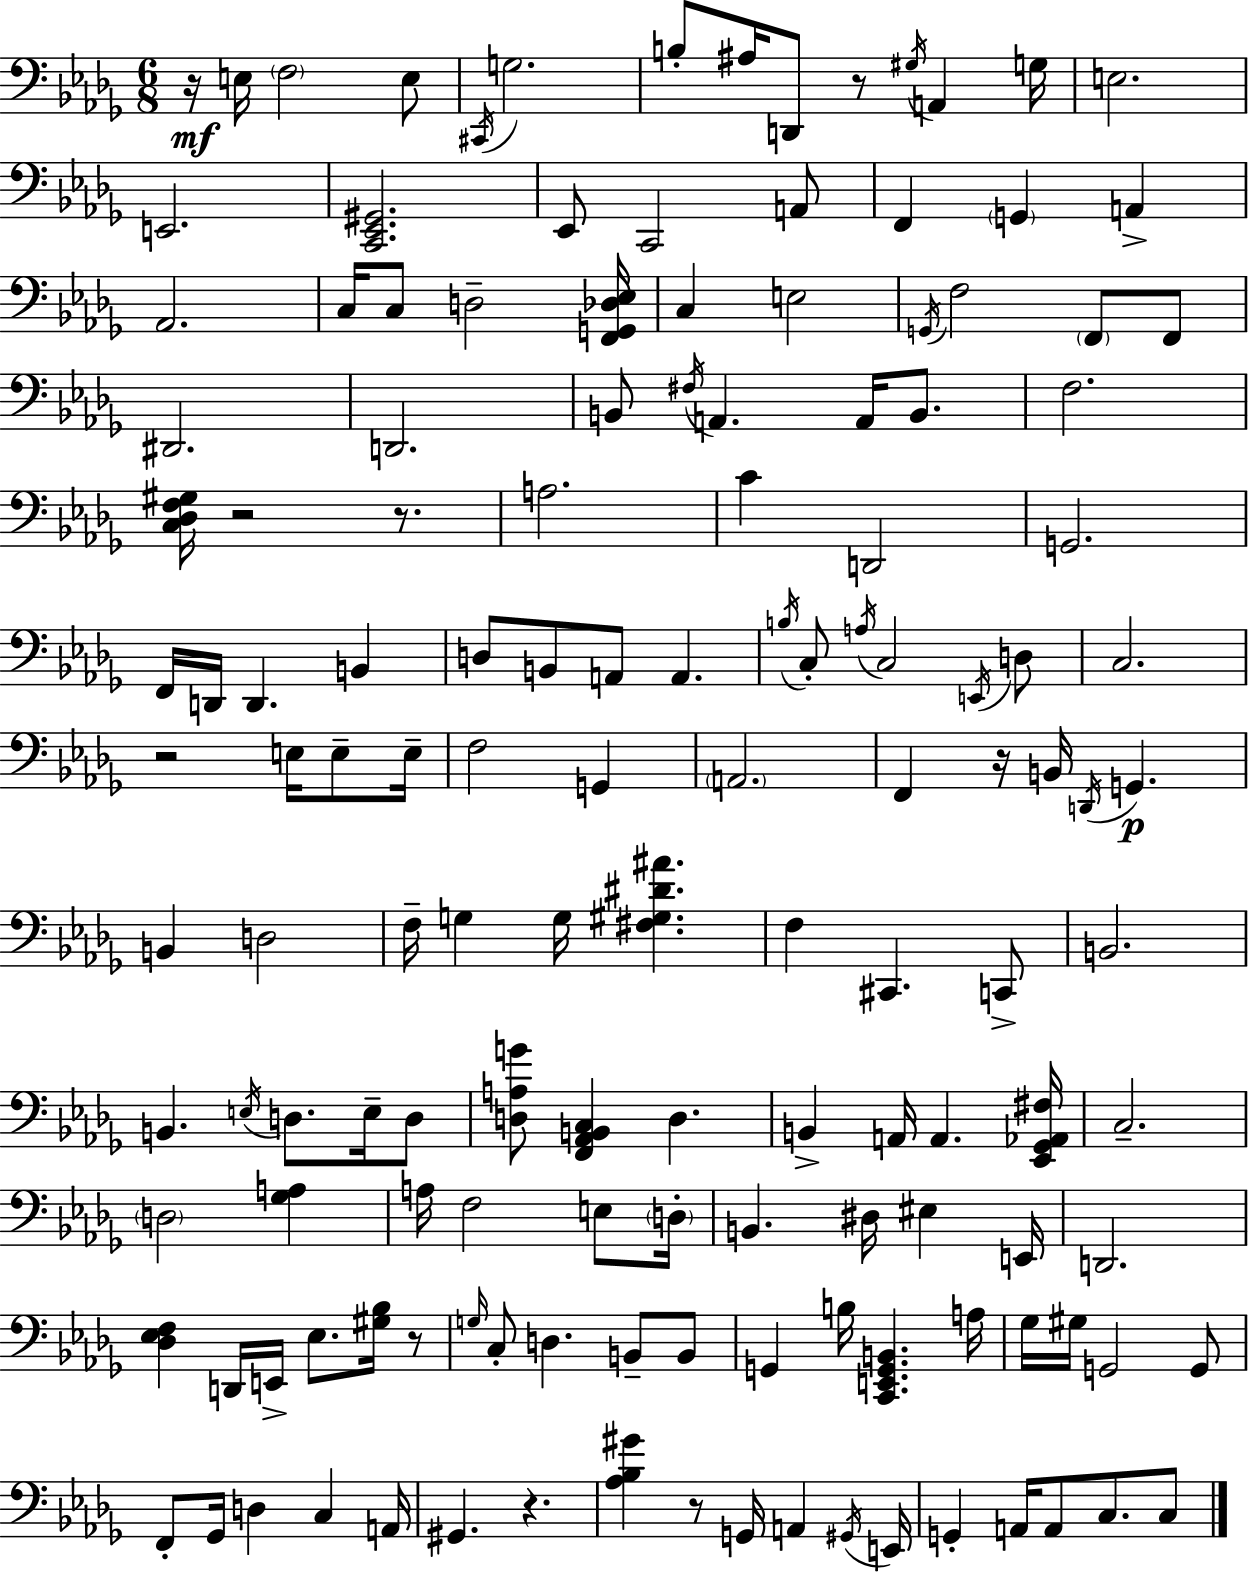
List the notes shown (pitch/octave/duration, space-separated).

R/s E3/s F3/h E3/e {C#2/s} G3/h. B3/e A#3/s D2/e R/e {G#3/s} A2/q G3/s E3/h. E2/h. [C2,Eb2,G#2]/h. Eb2/e C2/h A2/e F2/q G2/q A2/q Ab2/h. C3/s C3/e D3/h [F2,G2,Db3,Eb3]/s C3/q E3/h {G2/s} F3/h F2/e F2/e D#2/h. D2/h. B2/e {F#3/s} A2/q. A2/s B2/e. F3/h. [C3,Db3,F3,G#3]/s R/h R/e. A3/h. C4/q D2/h G2/h. F2/s D2/s D2/q. B2/q D3/e B2/e A2/e A2/q. {B3/s} C3/e {A3/s} C3/h {E2/s} D3/e C3/h. R/h E3/s E3/e E3/s F3/h G2/q A2/h. F2/q R/s B2/s {D2/s} G2/q. B2/q D3/h F3/s G3/q G3/s [F#3,G#3,D#4,A#4]/q. F3/q C#2/q. C2/e B2/h. B2/q. {E3/s} D3/e. E3/s D3/e [D3,A3,G4]/e [F2,Ab2,B2,C3]/q D3/q. B2/q A2/s A2/q. [Eb2,Gb2,Ab2,F#3]/s C3/h. D3/h [Gb3,A3]/q A3/s F3/h E3/e D3/s B2/q. D#3/s E#3/q E2/s D2/h. [Db3,Eb3,F3]/q D2/s E2/s Eb3/e. [G#3,Bb3]/s R/e {G3/s} C3/e D3/q. B2/e B2/e G2/q B3/s [C2,E2,G2,B2]/q. A3/s Gb3/s G#3/s G2/h G2/e F2/e Gb2/s D3/q C3/q A2/s G#2/q. R/q. [Ab3,Bb3,G#4]/q R/e G2/s A2/q {G#2/s} E2/s G2/q A2/s A2/e C3/e. C3/e